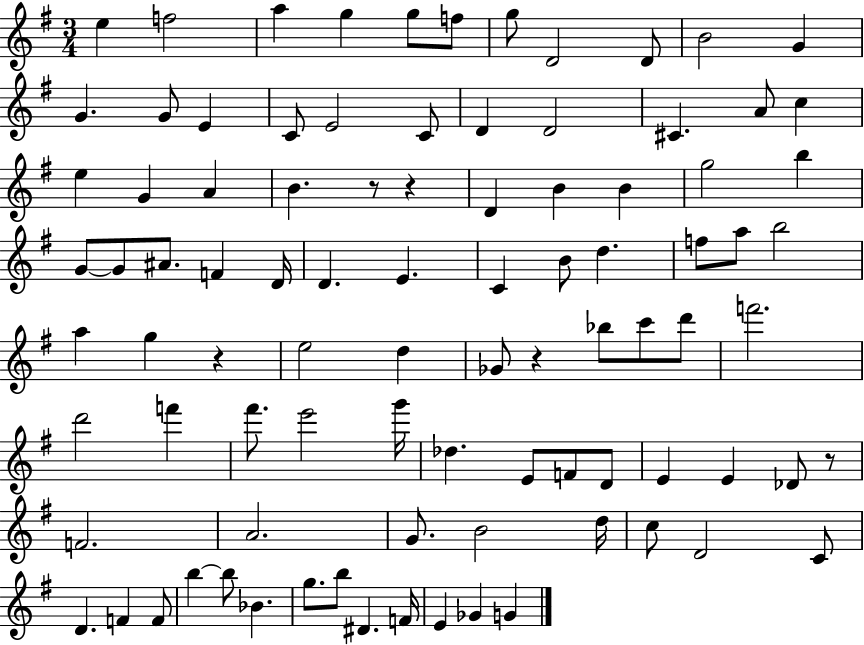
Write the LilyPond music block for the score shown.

{
  \clef treble
  \numericTimeSignature
  \time 3/4
  \key g \major
  e''4 f''2 | a''4 g''4 g''8 f''8 | g''8 d'2 d'8 | b'2 g'4 | \break g'4. g'8 e'4 | c'8 e'2 c'8 | d'4 d'2 | cis'4. a'8 c''4 | \break e''4 g'4 a'4 | b'4. r8 r4 | d'4 b'4 b'4 | g''2 b''4 | \break g'8~ g'8 ais'8. f'4 d'16 | d'4. e'4. | c'4 b'8 d''4. | f''8 a''8 b''2 | \break a''4 g''4 r4 | e''2 d''4 | ges'8 r4 bes''8 c'''8 d'''8 | f'''2. | \break d'''2 f'''4 | fis'''8. e'''2 g'''16 | des''4. e'8 f'8 d'8 | e'4 e'4 des'8 r8 | \break f'2. | a'2. | g'8. b'2 d''16 | c''8 d'2 c'8 | \break d'4. f'4 f'8 | b''4~ b''8 bes'4. | g''8. b''8 dis'4. f'16 | e'4 ges'4 g'4 | \break \bar "|."
}